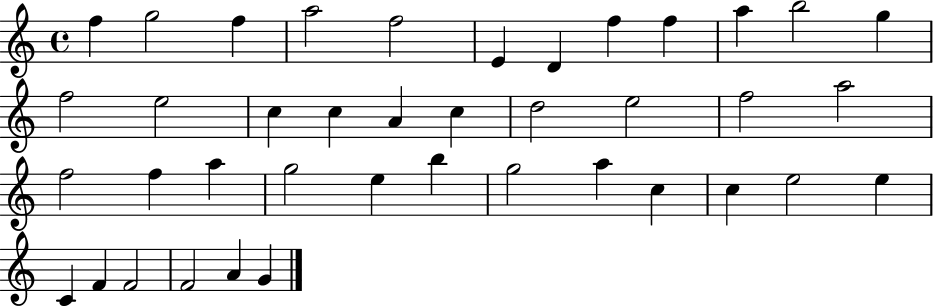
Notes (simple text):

F5/q G5/h F5/q A5/h F5/h E4/q D4/q F5/q F5/q A5/q B5/h G5/q F5/h E5/h C5/q C5/q A4/q C5/q D5/h E5/h F5/h A5/h F5/h F5/q A5/q G5/h E5/q B5/q G5/h A5/q C5/q C5/q E5/h E5/q C4/q F4/q F4/h F4/h A4/q G4/q